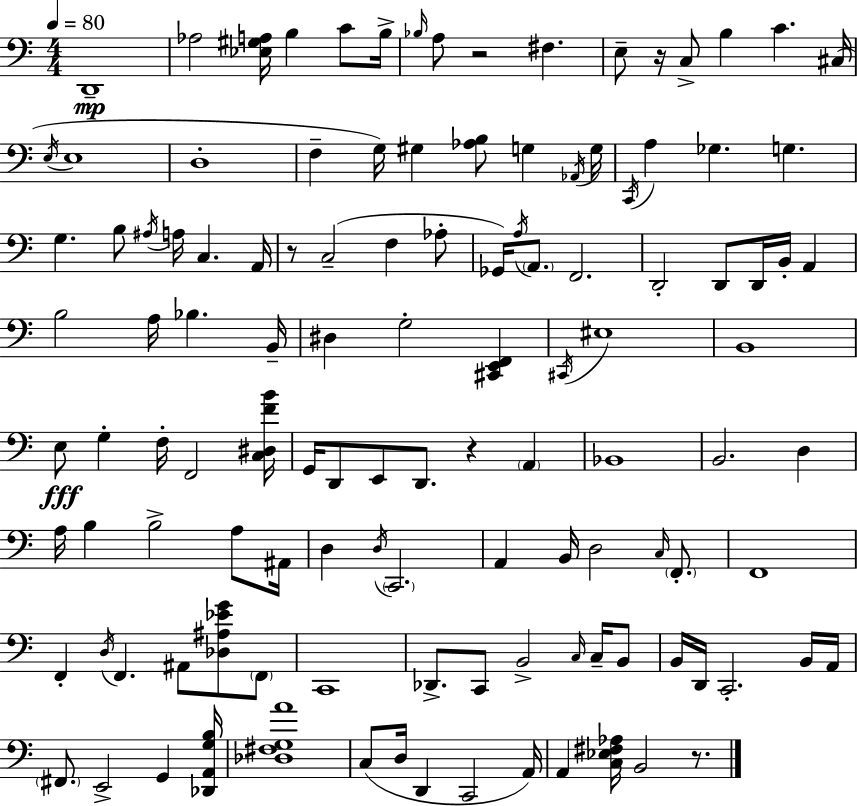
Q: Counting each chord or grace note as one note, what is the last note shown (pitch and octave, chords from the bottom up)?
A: B2